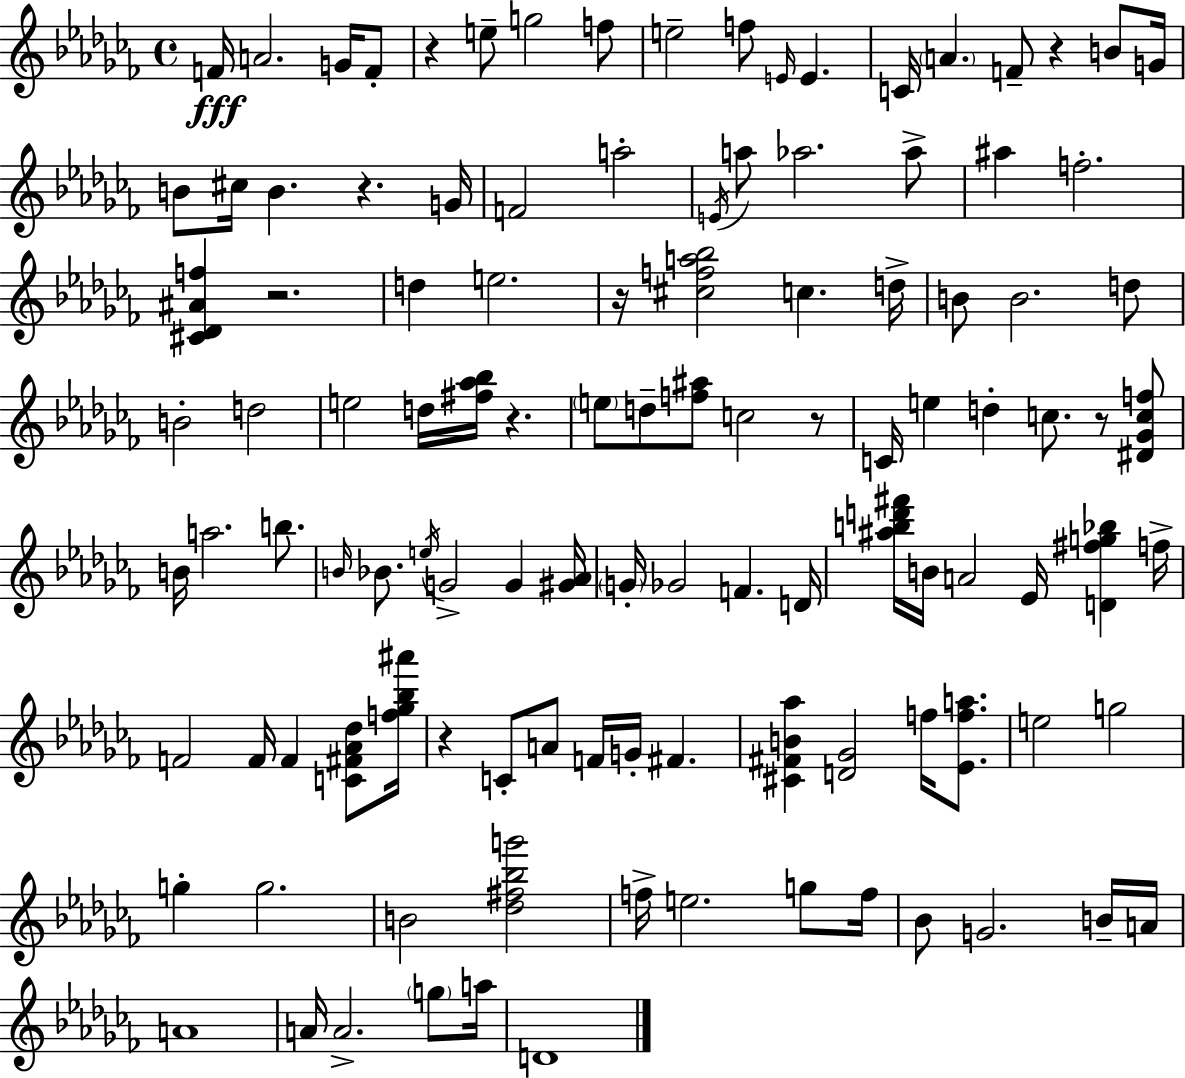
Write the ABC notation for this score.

X:1
T:
M:C
L:1/8
K:Abm
!fff!=F/2 =A6 =G/2 .=F | z2 !tenuto!=e =g4 =f | !tenuto!=e4 =f {=E/2} =E3 | =C/2 =A3 !tenuto!=F z2 =B =G/2 |
=B ^c/2 =B3 z3 =G/2 | =F4 .=a4 | {/=E/2} =a _a6 !accent!_a | ^a2 .=f6 |
[^CD^A=f]2 z6 | =d2 =e6 | z/2 [^c=f=ab]4 =c3 !accent!=d/2 | =B =B6 =d |
.=B4 =d4 | =e4 =d/2 [^fab]/2 z3 | =e !tenuto!=d [=f^a] =c4 z | =C/2 =e2 .=d2 =c3/2 z [^DG=c=f] |
=B/2 =a6 =b3/2 | {=B/2} _B3/2 {/=e/2} !accent!=G4 =G2 [^GA]/2 | .=G/2 _G4 =F3 =D/2 | [^a=b=d'^f']/2 =B/2 =A4 E/2 [=D^f=g_b]2 !accent!=f/2 |
=F4 =F/2 =F2 [=C^FAd] [=fgb^a']/2 | z2 .=C =A =F/2 .=G/2 ^F3 | [^C^F=Ba]2 [=DG]4 =f/2 [E=f=a]3/2 | =e4 =g4 |
.=g2 =g6 | =B4 [d^f_b=g']4 | !accent!=f/2 =e6 =g =f/2 | B =G6 !tenuto!=B/2 =A/2 |
=A8 | =A/2 !accent!=A6 =g =a/2 | =D8 |]